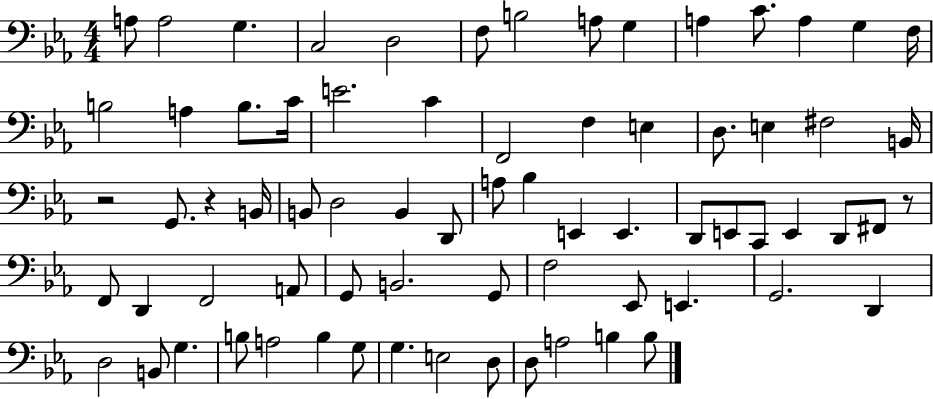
{
  \clef bass
  \numericTimeSignature
  \time 4/4
  \key ees \major
  a8 a2 g4. | c2 d2 | f8 b2 a8 g4 | a4 c'8. a4 g4 f16 | \break b2 a4 b8. c'16 | e'2. c'4 | f,2 f4 e4 | d8. e4 fis2 b,16 | \break r2 g,8. r4 b,16 | b,8 d2 b,4 d,8 | a8 bes4 e,4 e,4. | d,8 e,8 c,8 e,4 d,8 fis,8 r8 | \break f,8 d,4 f,2 a,8 | g,8 b,2. g,8 | f2 ees,8 e,4. | g,2. d,4 | \break d2 b,8 g4. | b8 a2 b4 g8 | g4. e2 d8 | d8 a2 b4 b8 | \break \bar "|."
}